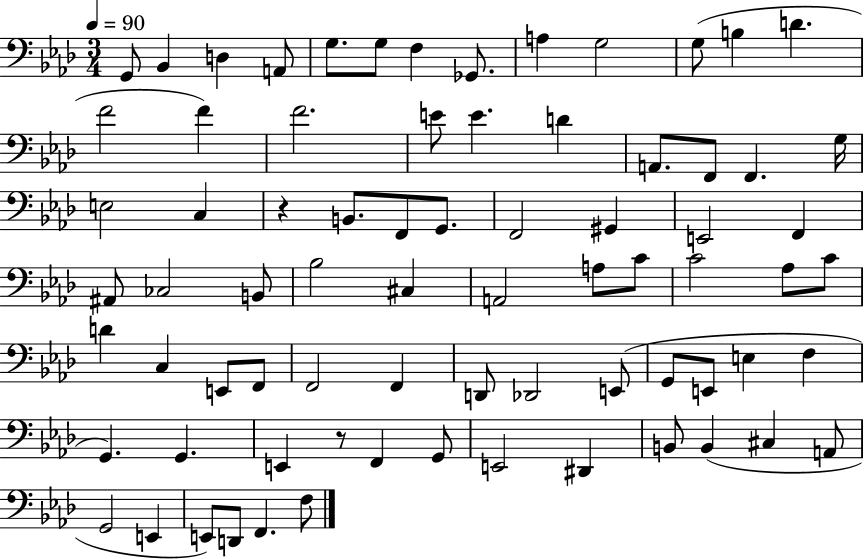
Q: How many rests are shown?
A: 2